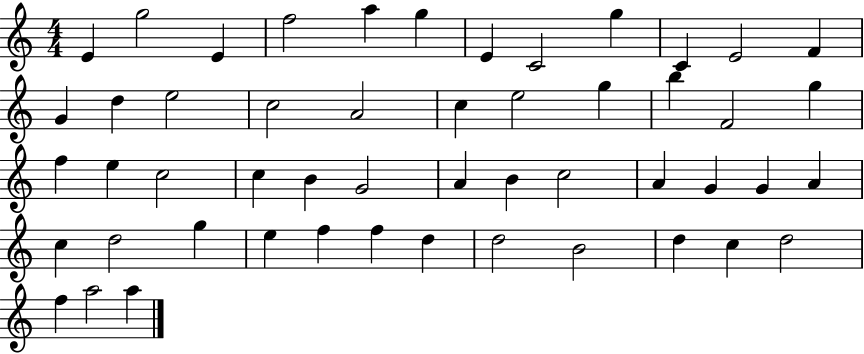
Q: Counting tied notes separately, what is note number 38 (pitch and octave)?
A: D5